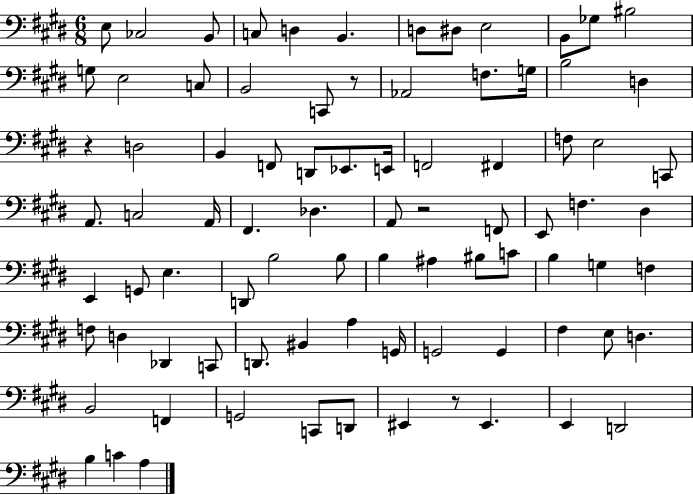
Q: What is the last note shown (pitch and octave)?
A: A3